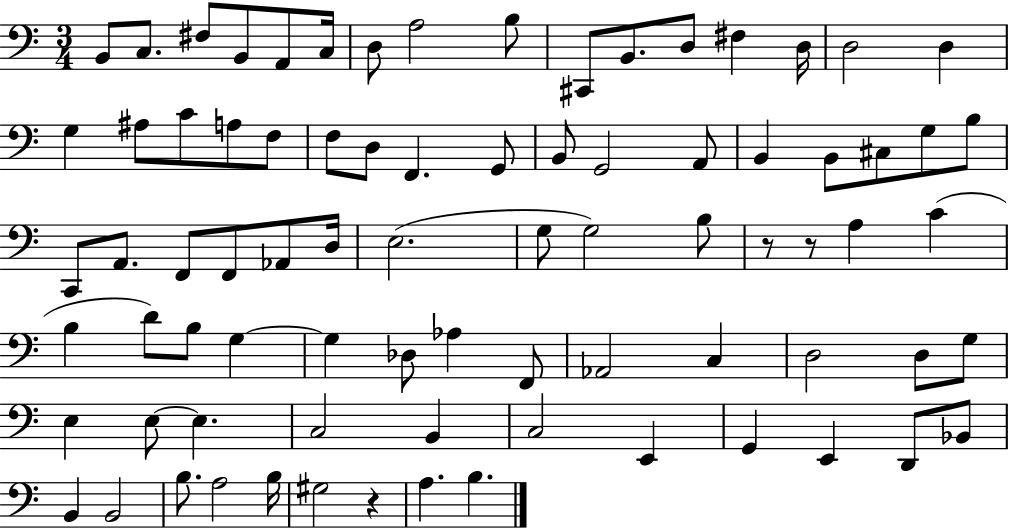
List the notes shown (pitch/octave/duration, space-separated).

B2/e C3/e. F#3/e B2/e A2/e C3/s D3/e A3/h B3/e C#2/e B2/e. D3/e F#3/q D3/s D3/h D3/q G3/q A#3/e C4/e A3/e F3/e F3/e D3/e F2/q. G2/e B2/e G2/h A2/e B2/q B2/e C#3/e G3/e B3/e C2/e A2/e. F2/e F2/e Ab2/e D3/s E3/h. G3/e G3/h B3/e R/e R/e A3/q C4/q B3/q D4/e B3/e G3/q G3/q Db3/e Ab3/q F2/e Ab2/h C3/q D3/h D3/e G3/e E3/q E3/e E3/q. C3/h B2/q C3/h E2/q G2/q E2/q D2/e Bb2/e B2/q B2/h B3/e. A3/h B3/s G#3/h R/q A3/q. B3/q.